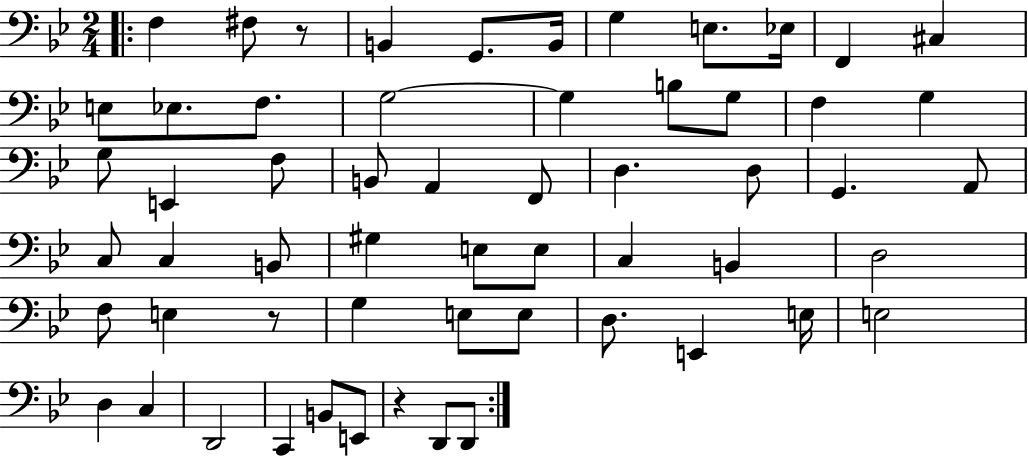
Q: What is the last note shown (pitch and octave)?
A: D2